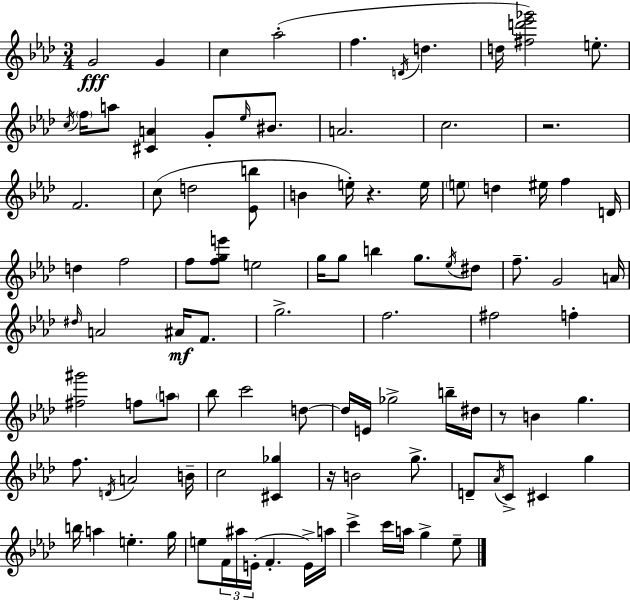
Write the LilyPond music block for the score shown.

{
  \clef treble
  \numericTimeSignature
  \time 3/4
  \key f \minor
  g'2\fff g'4 | c''4 aes''2-.( | f''4. \acciaccatura { d'16 } d''4. | d''16 <fis'' d''' ees''' ges'''>2) e''8.-. | \break \acciaccatura { c''16 } \parenthesize f''16 a''8 <cis' a'>4 g'8-. \grace { ees''16 } bis'8. | a'2. | c''2. | r2. | \break f'2. | c''8( d''2 <ees' b''>8 | b'4 e''16-.) r4. e''16 | \parenthesize e''8 d''4 eis''16 f''4 d'16 | \break d''4 f''2 | f''8 <f'' g'' e'''>8 e''2 | g''16 g''8 b''4 g''8. \acciaccatura { ees''16 } dis''8 | f''8.-- g'2 a'16 | \break \grace { dis''16 } a'2 ais'16\mf f'8. | g''2.-> | f''2. | fis''2 f''4-. | \break <fis'' gis'''>2 f''8 \parenthesize a''8 | bes''8 c'''2 d''8~ | d''16 e'16 ges''2-> b''16-- dis''16 | r8 b'4 g''4. | \break f''8. \acciaccatura { d'16 } a'2 b'16-- | c''2 <cis' ges''>4 | r16 b'2 g''8.-> | d'8-- \acciaccatura { aes'16 } c'8-> cis'4 g''4 | \break b''16 a''4 e''4.-. g''16 | e''8 \tuplet 3/2 { f'16 ais''16 e'16-.( } f'4.-. e'16->) a''16 | c'''4-> c'''16 a''16 g''4-> ees''8-- | \bar "|."
}